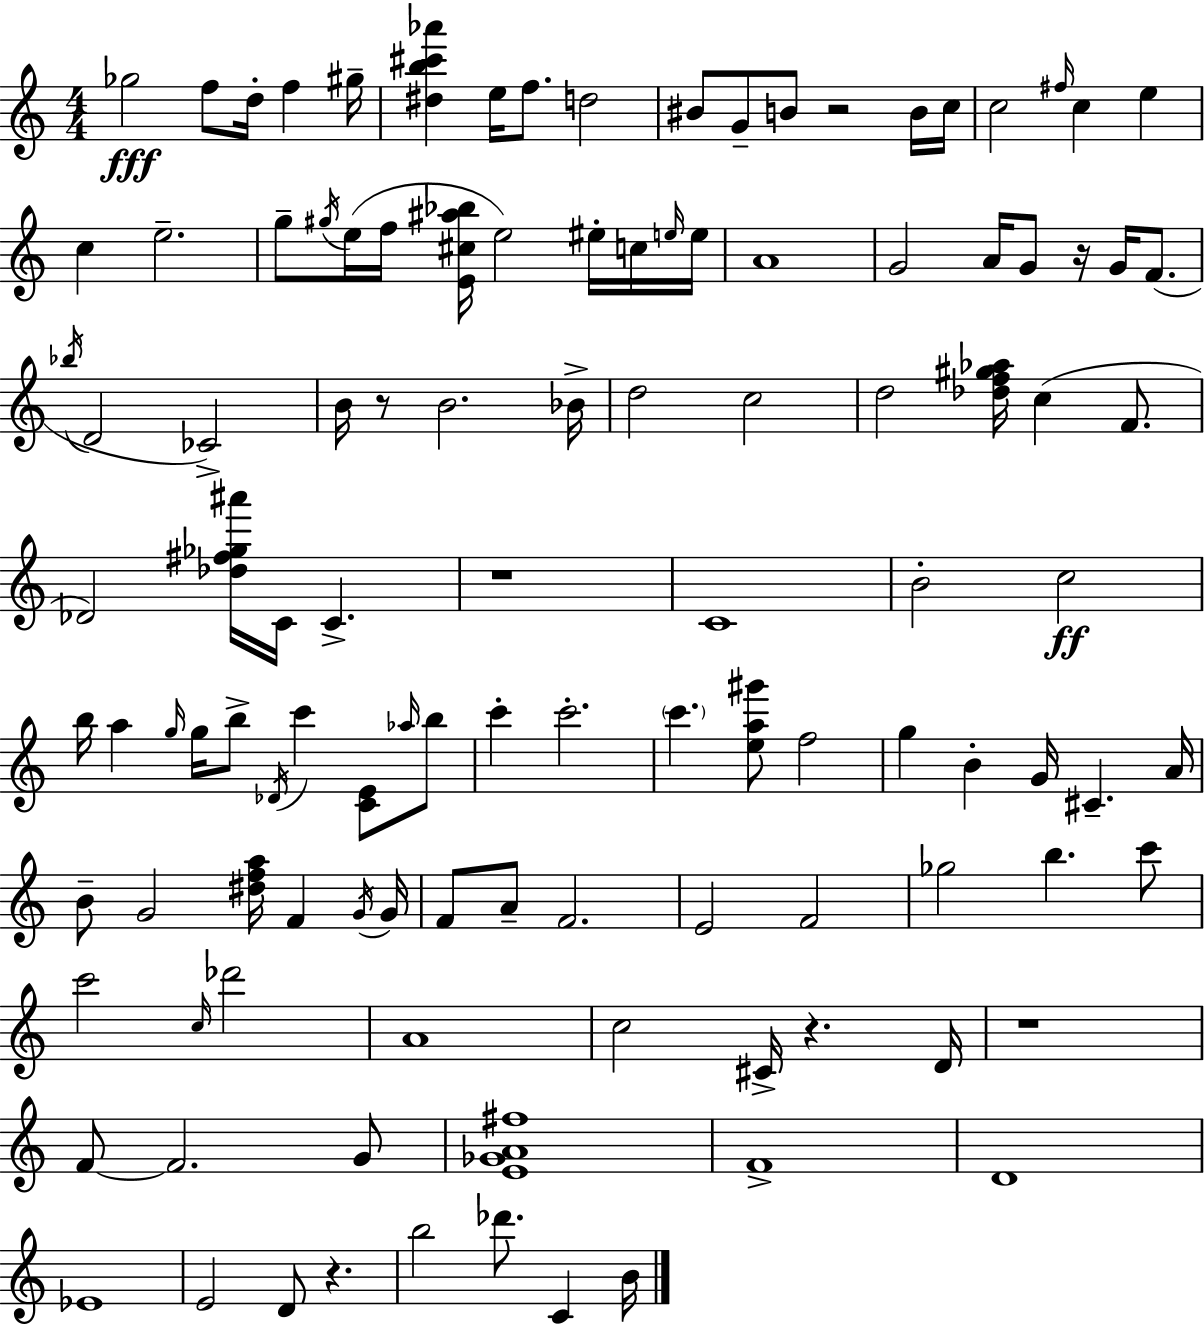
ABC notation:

X:1
T:
M:4/4
L:1/8
K:C
!fff!_g4 f .d/2 f2 !tenuto!^g/2 | [^db^c'_a']2 e/2 f3/2 =d4 | ^B !tenuto!G =B z4 =B/2 c/2 | c4 {^f/2} c2 e2 |
c2 !tenuto!e6 | !tenuto!g {/^g/2} (e/2 f/2 [E^c^a_b]/2 e4) .^e/2 =c/2 {=e/2} =e/2 | A8 | G4 A/2 G z/2 G/2 (F3/2 |
{/_b/2} D4 !accent!_C4) | B/2 z B6 !accent!_B/2 | d4 c4 | d4 [_df^g_a]/2 (c2 F3/2 |
_D4) [_d^f_g^a']/2 C/2 !accent!C3 | z8 | C8 | .B4 !ff!c4 |
b/2 a2 {g/2} g/2 !accent!b {/_D/2} c'2 [CE] {_a/2} b | .c'2 .c'6 | c'3 [ea^g'] f4 | g2 .B2 G/2 !tenuto!^C3 A/2 |
!tenuto!B G4 [^dfa]/2 F2 {/G/2} G/2 | F !tenuto!A F6 | E4 F4 | _g4 b3 c' |
c'4 {c/2} _d'4 | A8 | c4 !accent!^C/2 z3 D/2 | z8 |
F- F6 G | [E_GA^f]8 | !accent!F8 | D8 |
_E8 | E4 D z3 | b4 _d'3/2 C2 B/2 |]